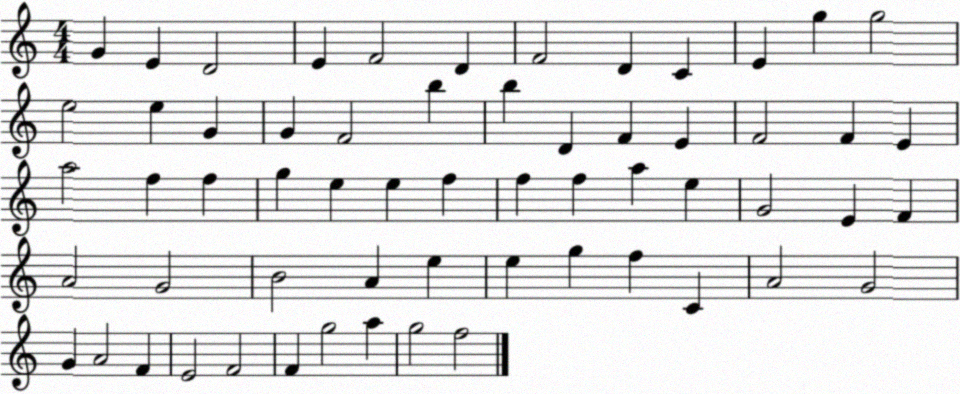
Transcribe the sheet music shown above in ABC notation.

X:1
T:
M:4/4
L:1/8
K:C
G2 E2 D4 | E2 F4 D2 | F4 D2 C2 | E2 g2 g4 |
e4 e2 G2 | G2 F4 b2 | b2 D2 F2 E2 | F4 F2 E2 |
a4 f2 f2 | g2 e2 e2 f2 | f2 f2 a2 e2 | G4 E2 F2 |
A4 G4 | B4 A2 e2 | e2 g2 f2 C2 | A4 G4 |
G2 A4 F2 | E4 F4 | F2 g4 a2 | g4 f4 |]